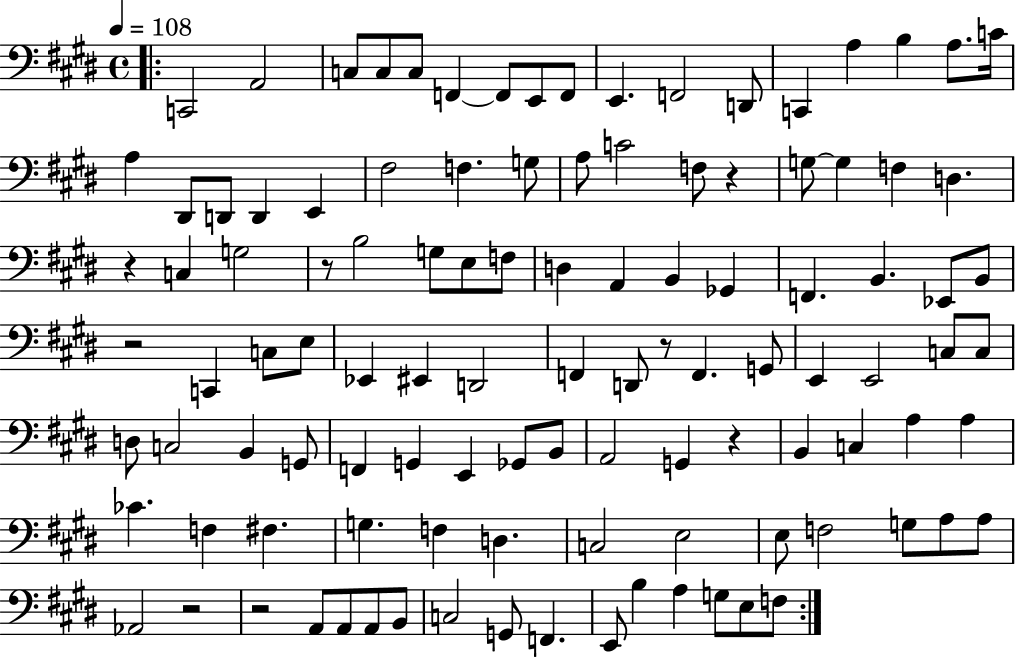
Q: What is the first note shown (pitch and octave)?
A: C2